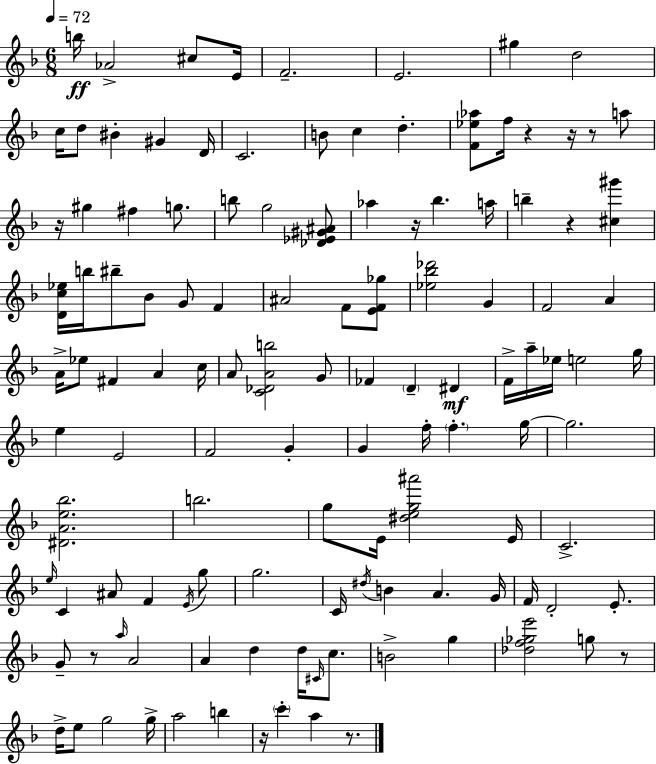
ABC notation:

X:1
T:
M:6/8
L:1/8
Q:1/4=72
K:Dm
!ff!=b/2 !accent!_A4 ^c E/2 | !tenuto!F6 | E6 | ^g2 d4 |
c/2 d .^B2 ^G2 D/2 | C6 | =B c2 .d3 | [F_e_a] f/2 z2 z/2 z =a |
z/2 ^g2 ^f2 =g3/2 | =b g4 [_D_E^G^A] | _a2 z/2 b3 =a/2 | !tenuto!=b2 z2 [^c^g']2 |
[Dc_e]/2 =b/2 !tenuto!^b _B G F2 | ^A4 F [EF_g] | [_eb_d']4 G2 | F4 A2 |
!accent!A/2 _e ^F2 A2 c/2 | A [C_DA=b]4 G | _F2 !tenuto!D2 !mf!^D2 | !accent!F/2 !tenuto!a/2 _e/2 =e4 g/2 |
e2 E4 | F4 .G2 | G2 .f/2 .f3 g/2- | g6 |
[^DAeb]6 | =b6 | g E/2 [^deg^a']4 E/2 | !accent!C6 |
{e/2} C2 ^A F2 {/E/2} g | g6 | C/2 {/^d/2} =B2 A3 G/2 | F/2 .D4 .E3/2 |
!tenuto!G z {a/2} A4 | A2 d2 d/2 {^C/2} =c3/2 | !accent!=B4 g2 | [_df_ge']4 =g z |
!accent!d/2 e g4 !accent!g/2 | a4 =b2 | z/2 .c'2 a2 z3/2 |]